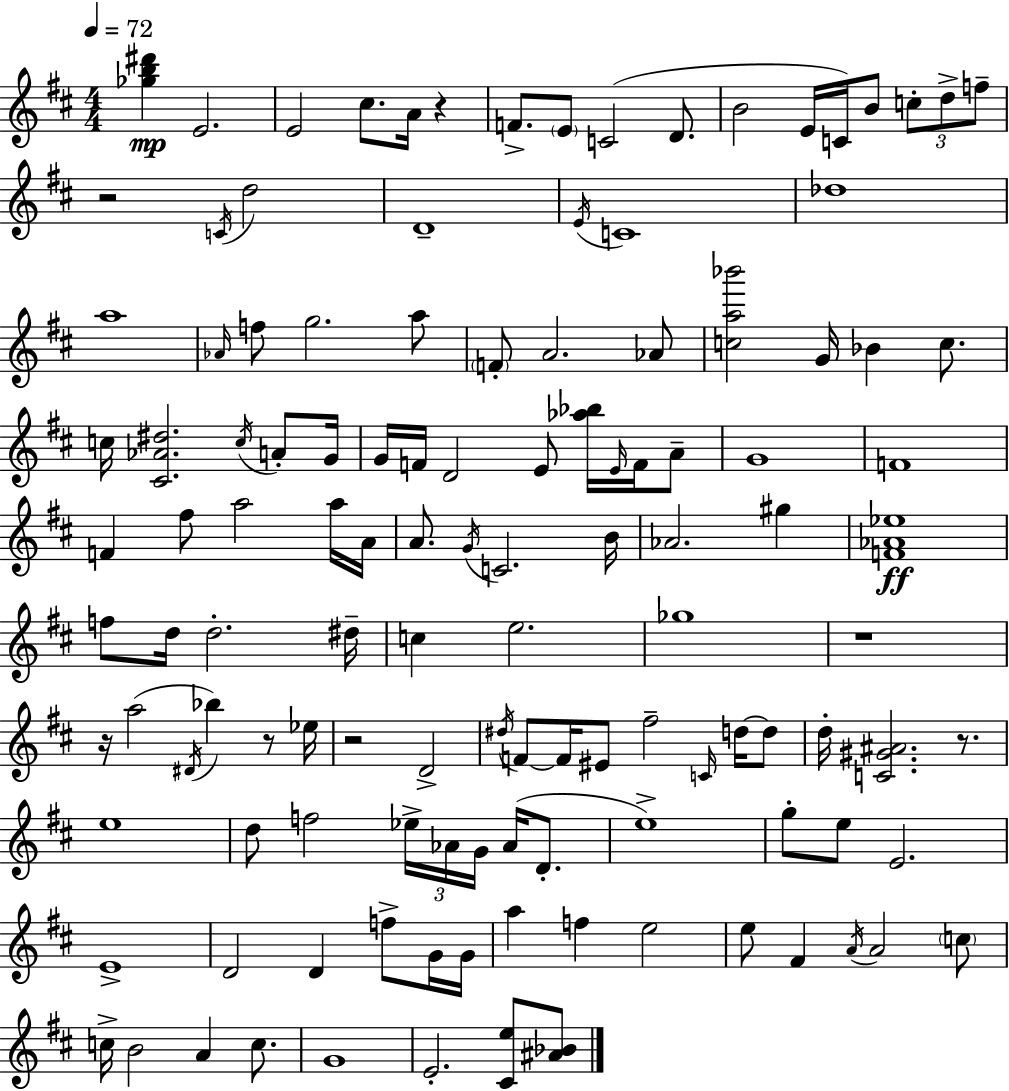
{
  \clef treble
  \numericTimeSignature
  \time 4/4
  \key d \major
  \tempo 4 = 72
  <ges'' b'' dis'''>4\mp e'2. | e'2 cis''8. a'16 r4 | f'8.-> \parenthesize e'8 c'2( d'8. | b'2 e'16 c'16) b'8 \tuplet 3/2 { c''8-. d''8-> f''8-- } | \break r2 \acciaccatura { c'16 } d''2 | d'1-- | \acciaccatura { e'16 } c'1 | des''1 | \break a''1 | \grace { aes'16 } f''8 g''2. a''8 | \parenthesize f'8-. a'2. aes'8 | <c'' a'' bes'''>2 g'16 bes'4 c''8. | \break c''16 <cis' aes' dis''>2. \acciaccatura { c''16 } a'8-. g'16 | g'16 f'16 d'2 e'8 <aes'' bes''>16 \grace { e'16 } f'16 a'8-- | g'1 | f'1 | \break f'4 fis''8 a''2 a''16 a'16 | a'8. \acciaccatura { g'16 } c'2. b'16 | aes'2. gis''4 | <f' aes' ees''>1\ff | \break f''8 d''16 d''2.-. dis''16-- | c''4 e''2. | ges''1 | r1 | \break r16 a''2( \acciaccatura { dis'16 } bes''4) r8 ees''16 | r2 d'2-> | \acciaccatura { dis''16 } f'8~ f'16 eis'8 fis''2-- \grace { c'16 } d''16~ d''8 | d''16-. <c' gis' ais'>2. r8. | \break e''1 | d''8 f''2 \tuplet 3/2 { ees''16-> aes'16 g'16 } aes'16( d'8.-. | e''1->) | g''8-. e''8 e'2. | \break e'1-> | d'2 d'4 f''8-> g'16 g'16 | a''4 f''4 e''2 | e''8 fis'4 \acciaccatura { a'16 } a'2 \parenthesize c''8 | \break c''16-> b'2 a'4 c''8. | g'1 | e'2.-. <cis' e''>8 <ais' bes'>8 | \bar "|."
}